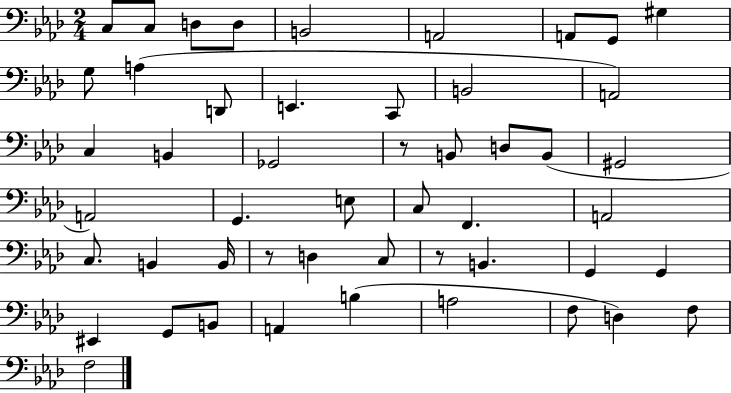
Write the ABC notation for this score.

X:1
T:
M:2/4
L:1/8
K:Ab clef=bass
C, C, =D, =D, | =B,,4 | =A,,4 | =A,, G,, ^G,2 |
G, (=A,2 =D,, | =E,,3 C,, | =B,,4 | =A,,4) |
C,2 =B,,2 | _G,,4 | z =B,, =D, (=B,, | ^G,,4 |
=A,,4) | G,,3 =E, | C, F,,3 | =A,,4 |
C,3/2 =B,,2 =B,,/2 | z =D,2 C, | z =B,,3 | G,,2 G,,2 |
^E,,2 G,, =B,, | =A,,2 (=B,2 | =A,4 | F, =D,2) F, |
F,4 |]